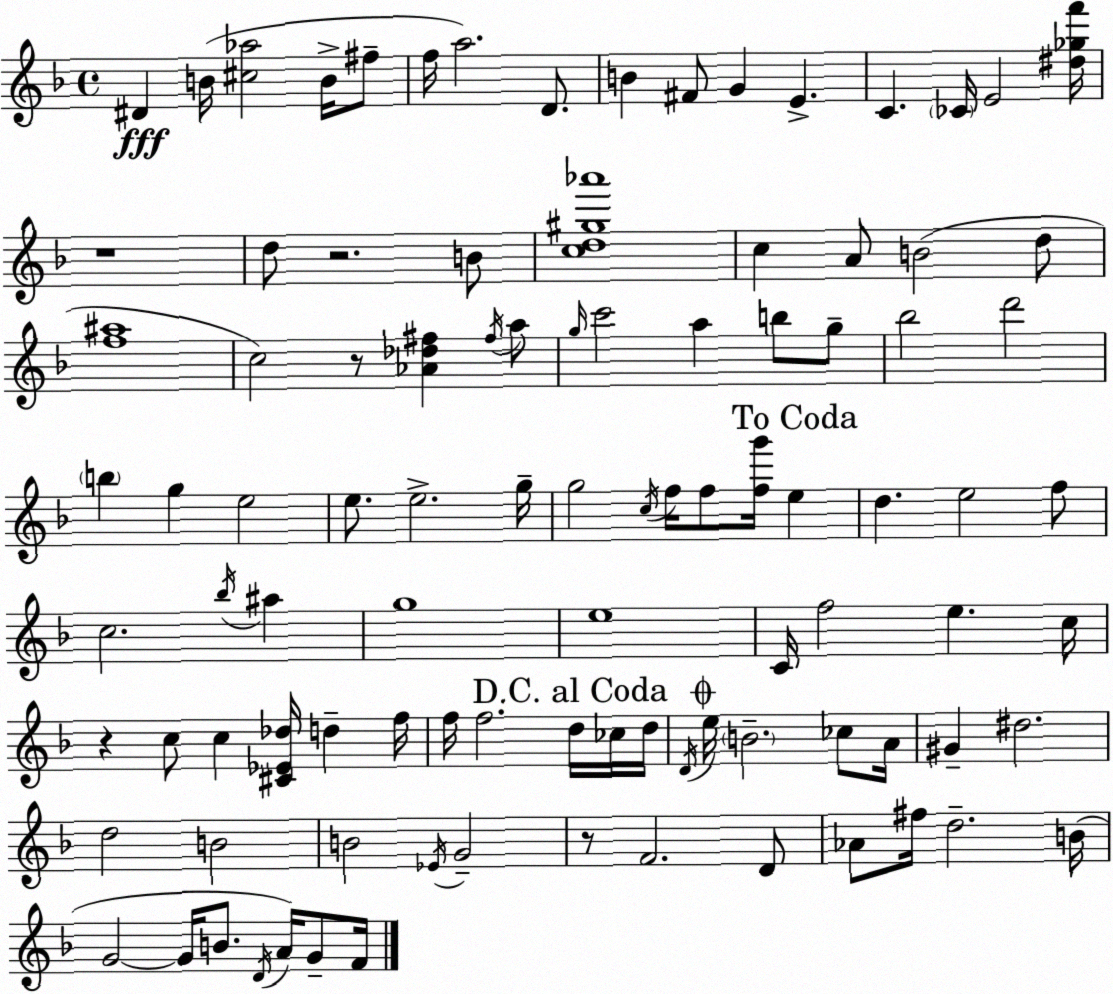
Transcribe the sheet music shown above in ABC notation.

X:1
T:
M:C
L:1/8
K:F
!fff!^D2 (=B/2 [^c_a]4 !accent!=B/2 !tenuto!^f | f/2 a6) D3/2 | =B2 ^F G2 !accent!E3 | C3 _C/2 E4 [^d_gf']/2 |
z8 | d z6 =B | [cd^g_a']8 | c2 A (=B4 d |
[f^a]8 | c4) z [_A_d^f]2 {/^f/2} =a | {g/2} c'4 a2 =b !tenuto!g | b4 d'4 |
=b2 g2 e4 | e3/2 !accent!e6 !tenuto!g/2 | g4 {/c/2} f/2 f [fg']/2 e2 "^To Coda"| d3 e4 f |
c6 {/b/2} ^a2 | g8 | e8 | C/2 f4 e3 c/2 |
z2 c c2 [^C_E_d]/2 !tenuto!=d2 f/2 | f/2 f6 d/2 _c/2 d/2 "^D.C. al Coda"| {/D/2} !coda!e/2 !tenuto!=B6 _c A/2 | !tenuto!^G2 ^d6 |
d4 =B4 | =B4 {/_E/2} !tenuto!G4 | z F6 D | _A ^f/2 !tenuto!d6 (=B/2 |
G4- G/2 =B3/2 {/D/2} A/2) !tenuto!G F/2 |]